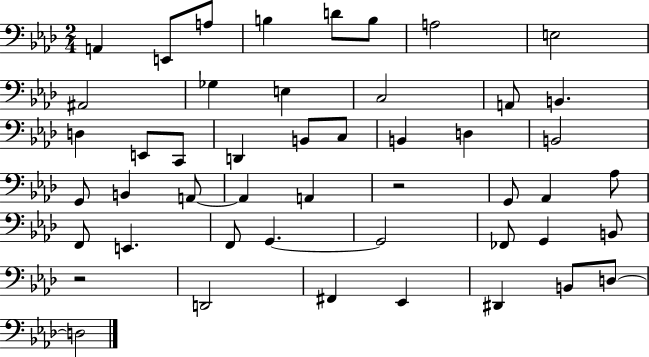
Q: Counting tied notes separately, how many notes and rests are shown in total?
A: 48